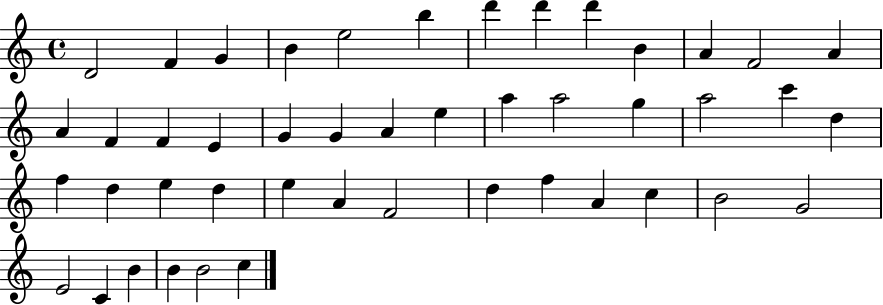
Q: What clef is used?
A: treble